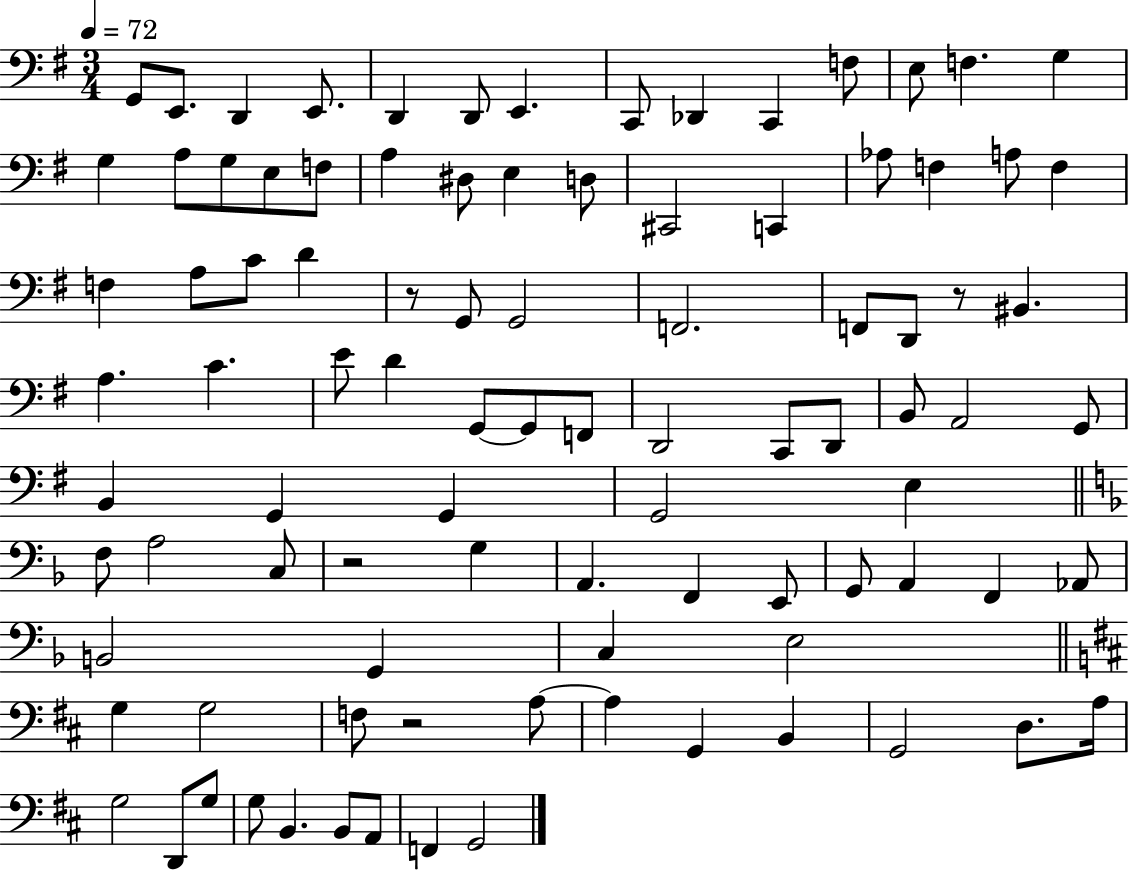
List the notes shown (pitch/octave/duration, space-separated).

G2/e E2/e. D2/q E2/e. D2/q D2/e E2/q. C2/e Db2/q C2/q F3/e E3/e F3/q. G3/q G3/q A3/e G3/e E3/e F3/e A3/q D#3/e E3/q D3/e C#2/h C2/q Ab3/e F3/q A3/e F3/q F3/q A3/e C4/e D4/q R/e G2/e G2/h F2/h. F2/e D2/e R/e B#2/q. A3/q. C4/q. E4/e D4/q G2/e G2/e F2/e D2/h C2/e D2/e B2/e A2/h G2/e B2/q G2/q G2/q G2/h E3/q F3/e A3/h C3/e R/h G3/q A2/q. F2/q E2/e G2/e A2/q F2/q Ab2/e B2/h G2/q C3/q E3/h G3/q G3/h F3/e R/h A3/e A3/q G2/q B2/q G2/h D3/e. A3/s G3/h D2/e G3/e G3/e B2/q. B2/e A2/e F2/q G2/h